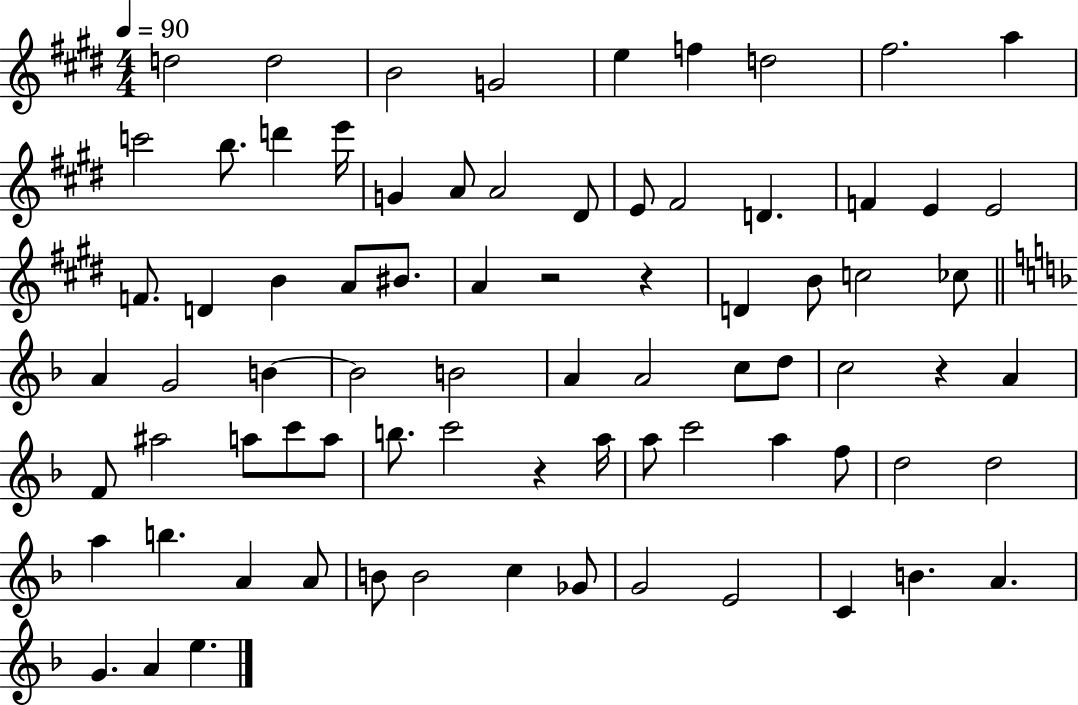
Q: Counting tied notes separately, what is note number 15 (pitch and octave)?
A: A4